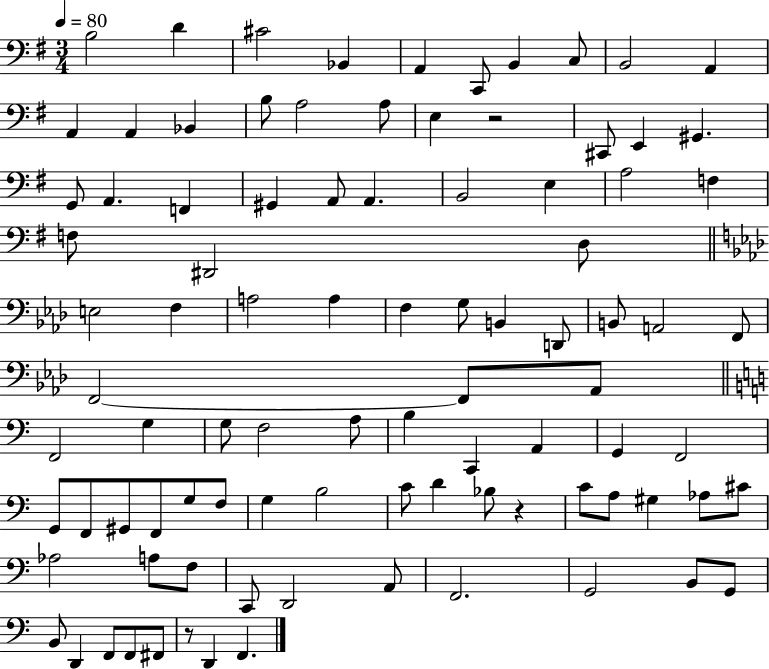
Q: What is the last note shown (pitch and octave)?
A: F2